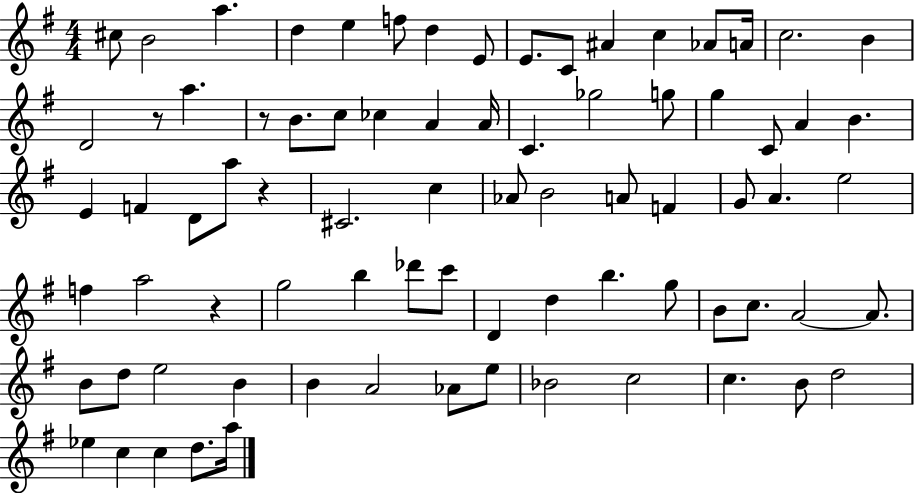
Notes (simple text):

C#5/e B4/h A5/q. D5/q E5/q F5/e D5/q E4/e E4/e. C4/e A#4/q C5/q Ab4/e A4/s C5/h. B4/q D4/h R/e A5/q. R/e B4/e. C5/e Cb5/q A4/q A4/s C4/q. Gb5/h G5/e G5/q C4/e A4/q B4/q. E4/q F4/q D4/e A5/e R/q C#4/h. C5/q Ab4/e B4/h A4/e F4/q G4/e A4/q. E5/h F5/q A5/h R/q G5/h B5/q Db6/e C6/e D4/q D5/q B5/q. G5/e B4/e C5/e. A4/h A4/e. B4/e D5/e E5/h B4/q B4/q A4/h Ab4/e E5/e Bb4/h C5/h C5/q. B4/e D5/h Eb5/q C5/q C5/q D5/e. A5/s